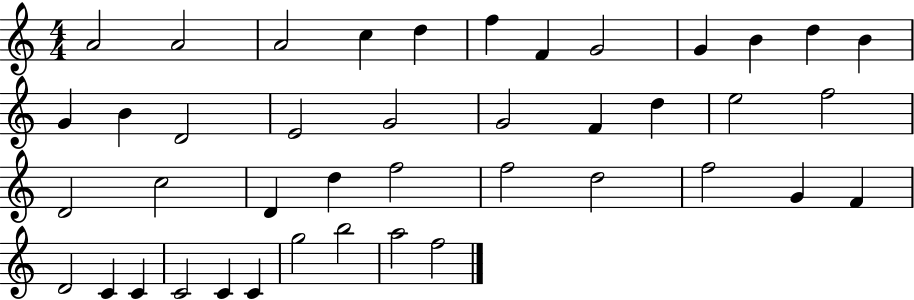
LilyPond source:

{
  \clef treble
  \numericTimeSignature
  \time 4/4
  \key c \major
  a'2 a'2 | a'2 c''4 d''4 | f''4 f'4 g'2 | g'4 b'4 d''4 b'4 | \break g'4 b'4 d'2 | e'2 g'2 | g'2 f'4 d''4 | e''2 f''2 | \break d'2 c''2 | d'4 d''4 f''2 | f''2 d''2 | f''2 g'4 f'4 | \break d'2 c'4 c'4 | c'2 c'4 c'4 | g''2 b''2 | a''2 f''2 | \break \bar "|."
}